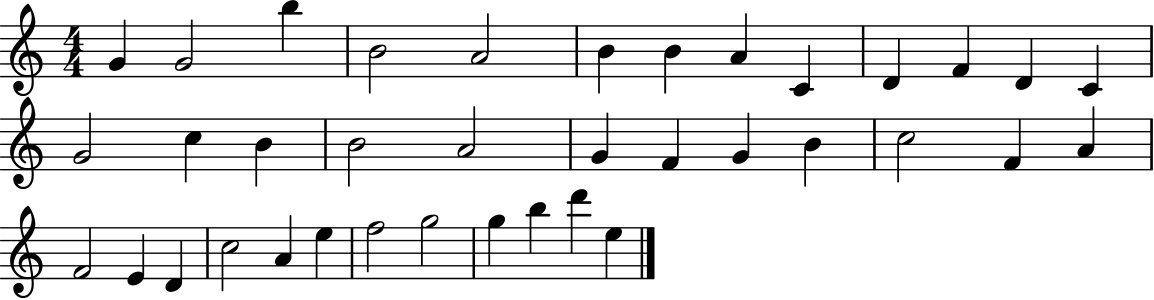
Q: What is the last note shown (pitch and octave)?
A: E5